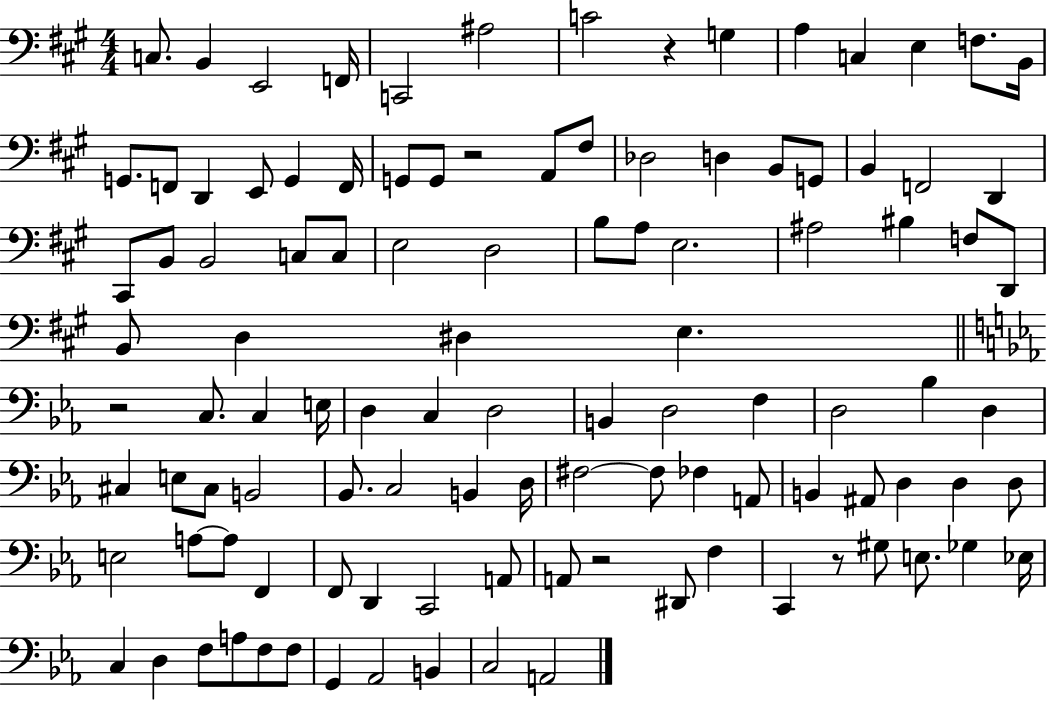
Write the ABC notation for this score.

X:1
T:
M:4/4
L:1/8
K:A clef=bass
=C,3/2 B,,2 E,,4 =F,,/2 | =C,,4 ^A,4 | =C4 z2 =G,2 | A,2 =C,2 E,2 =F,3/2 B,,/2 |
=G,,3/2 =F,, D,,2 E,, =G,,2 =F,,/2 | =G,, =G,, z4 A,, F, | _D,4 =D,2 B,, =G,, | B,,2 =F,,4 D,,2 |
C,, B,, B,,4 =C, =C, | E,4 D,4 | B, A, E,6 | ^A,4 ^B,2 =F, D,, |
B,, D,2 ^D,2 E,3 ||
K:Eb clef=bass
z4 C,3/2 C,2 =E,/2 | D,2 C,2 D,4 | =B,,2 D,4 F,2 | D,4 B,2 D,2 |
^C,2 =E, ^C, =B,,4 | B,,3/2 C,4 =B,,2 D,/2 | ^F,4- ^F, _F,2 =A,, | =B,,2 ^A,, D,2 D,2 D, |
=E,4 =A,- =A, F,,2 | F,, D,,2 C,,4 =A,, | =A,, z4 ^D,, F,2 | C,,2 z ^G, =E,3/2 _G,2 _E,/2 |
C,2 D,2 F, =A, F, F, | G,,2 A,,4 =B,,2 | C,4 =A,,4 |]